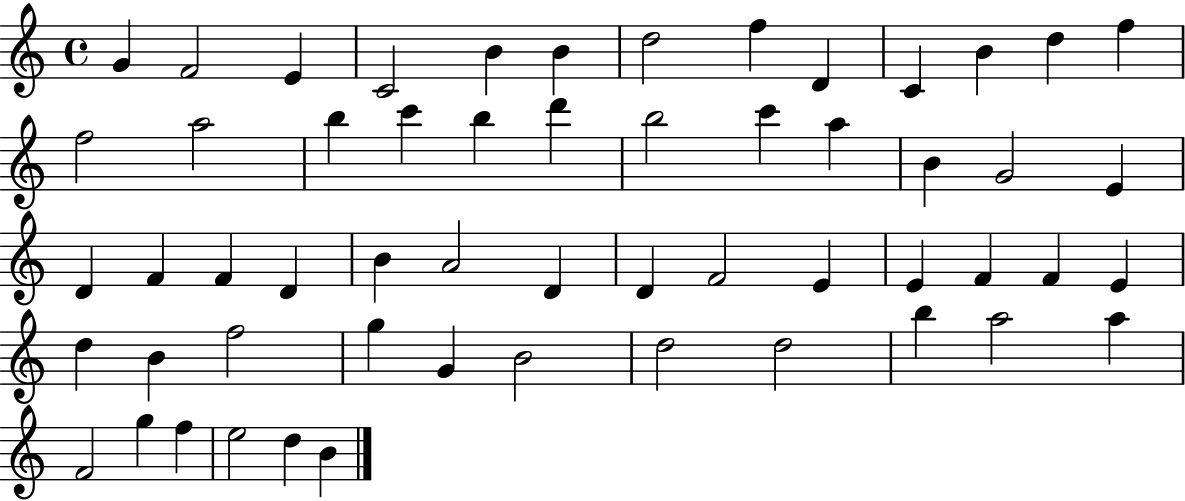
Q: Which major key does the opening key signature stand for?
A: C major